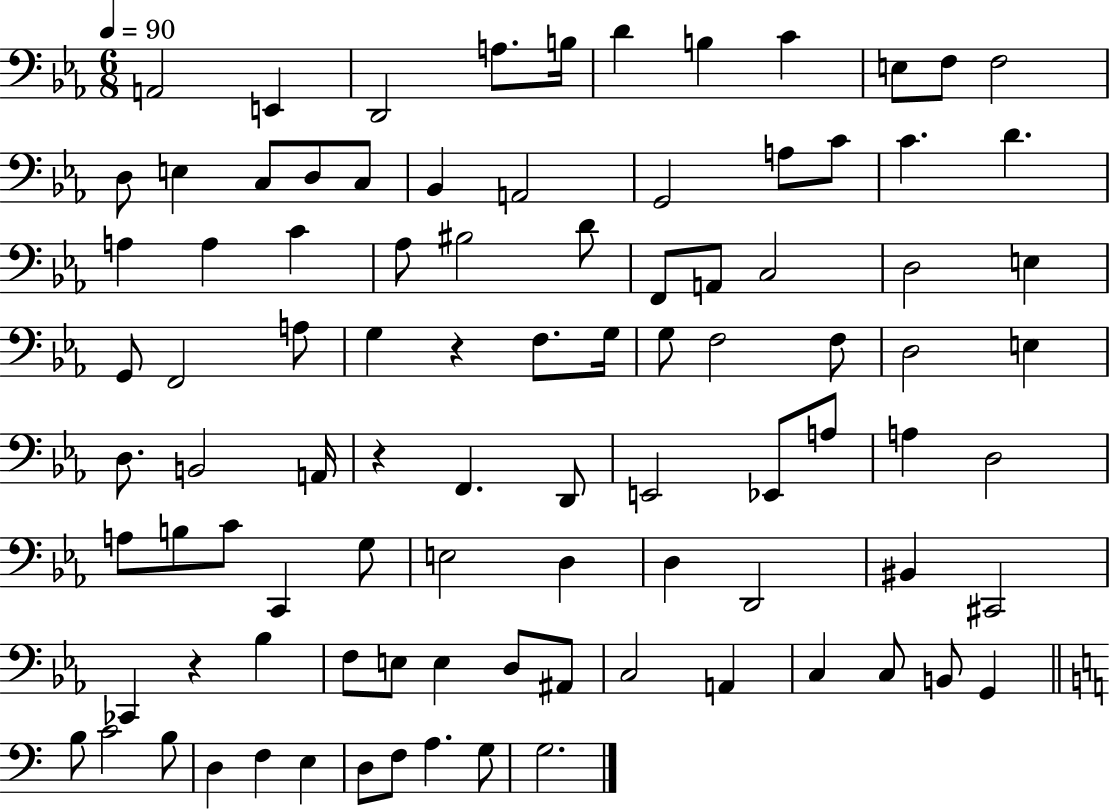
A2/h E2/q D2/h A3/e. B3/s D4/q B3/q C4/q E3/e F3/e F3/h D3/e E3/q C3/e D3/e C3/e Bb2/q A2/h G2/h A3/e C4/e C4/q. D4/q. A3/q A3/q C4/q Ab3/e B#3/h D4/e F2/e A2/e C3/h D3/h E3/q G2/e F2/h A3/e G3/q R/q F3/e. G3/s G3/e F3/h F3/e D3/h E3/q D3/e. B2/h A2/s R/q F2/q. D2/e E2/h Eb2/e A3/e A3/q D3/h A3/e B3/e C4/e C2/q G3/e E3/h D3/q D3/q D2/h B#2/q C#2/h Cb2/q R/q Bb3/q F3/e E3/e E3/q D3/e A#2/e C3/h A2/q C3/q C3/e B2/e G2/q B3/e C4/h B3/e D3/q F3/q E3/q D3/e F3/e A3/q. G3/e G3/h.